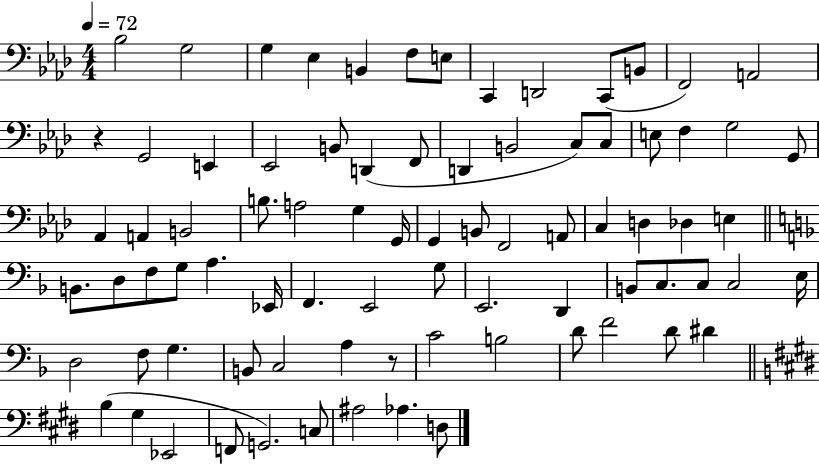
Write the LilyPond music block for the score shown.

{
  \clef bass
  \numericTimeSignature
  \time 4/4
  \key aes \major
  \tempo 4 = 72
  bes2 g2 | g4 ees4 b,4 f8 e8 | c,4 d,2 c,8( b,8 | f,2) a,2 | \break r4 g,2 e,4 | ees,2 b,8 d,4( f,8 | d,4 b,2 c8) c8 | e8 f4 g2 g,8 | \break aes,4 a,4 b,2 | b8. a2 g4 g,16 | g,4 b,8 f,2 a,8 | c4 d4 des4 e4 | \break \bar "||" \break \key f \major b,8. d8 f8 g8 a4. ees,16 | f,4. e,2 g8 | e,2. d,4 | b,8 c8. c8 c2 e16 | \break d2 f8 g4. | b,8 c2 a4 r8 | c'2 b2 | d'8 f'2 d'8 dis'4 | \break \bar "||" \break \key e \major b4( gis4 ees,2 | f,8 g,2.) c8 | ais2 aes4. d8 | \bar "|."
}